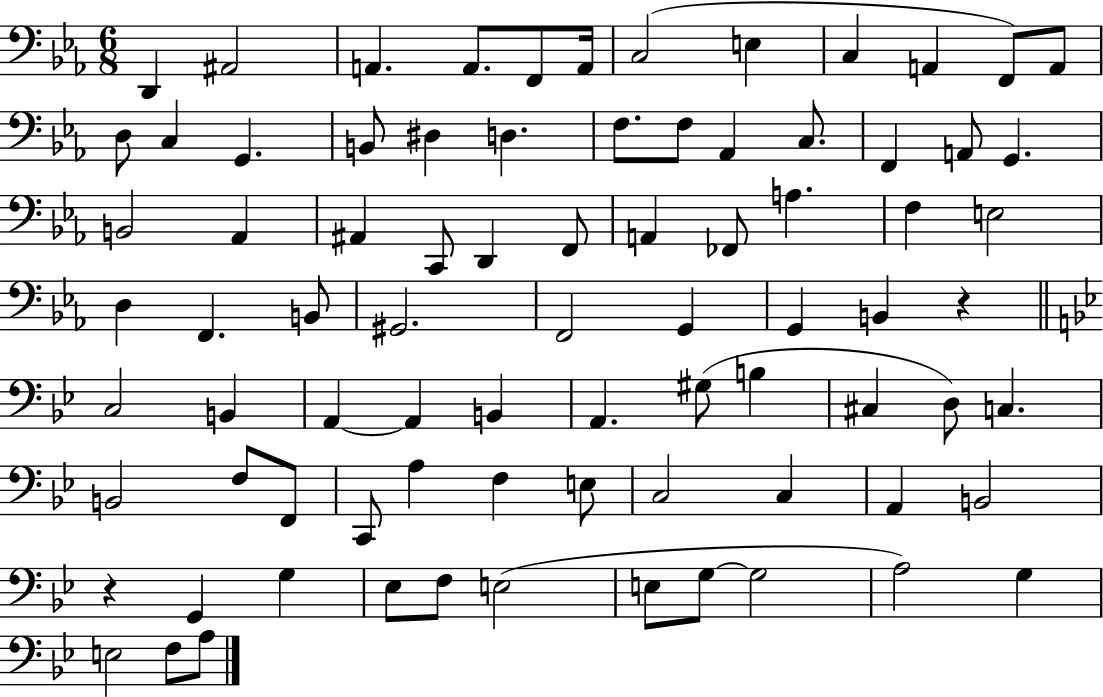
{
  \clef bass
  \numericTimeSignature
  \time 6/8
  \key ees \major
  d,4 ais,2 | a,4. a,8. f,8 a,16 | c2( e4 | c4 a,4 f,8) a,8 | \break d8 c4 g,4. | b,8 dis4 d4. | f8. f8 aes,4 c8. | f,4 a,8 g,4. | \break b,2 aes,4 | ais,4 c,8 d,4 f,8 | a,4 fes,8 a4. | f4 e2 | \break d4 f,4. b,8 | gis,2. | f,2 g,4 | g,4 b,4 r4 | \break \bar "||" \break \key g \minor c2 b,4 | a,4~ a,4 b,4 | a,4. gis8( b4 | cis4 d8) c4. | \break b,2 f8 f,8 | c,8 a4 f4 e8 | c2 c4 | a,4 b,2 | \break r4 g,4 g4 | ees8 f8 e2( | e8 g8~ g2 | a2) g4 | \break e2 f8 a8 | \bar "|."
}